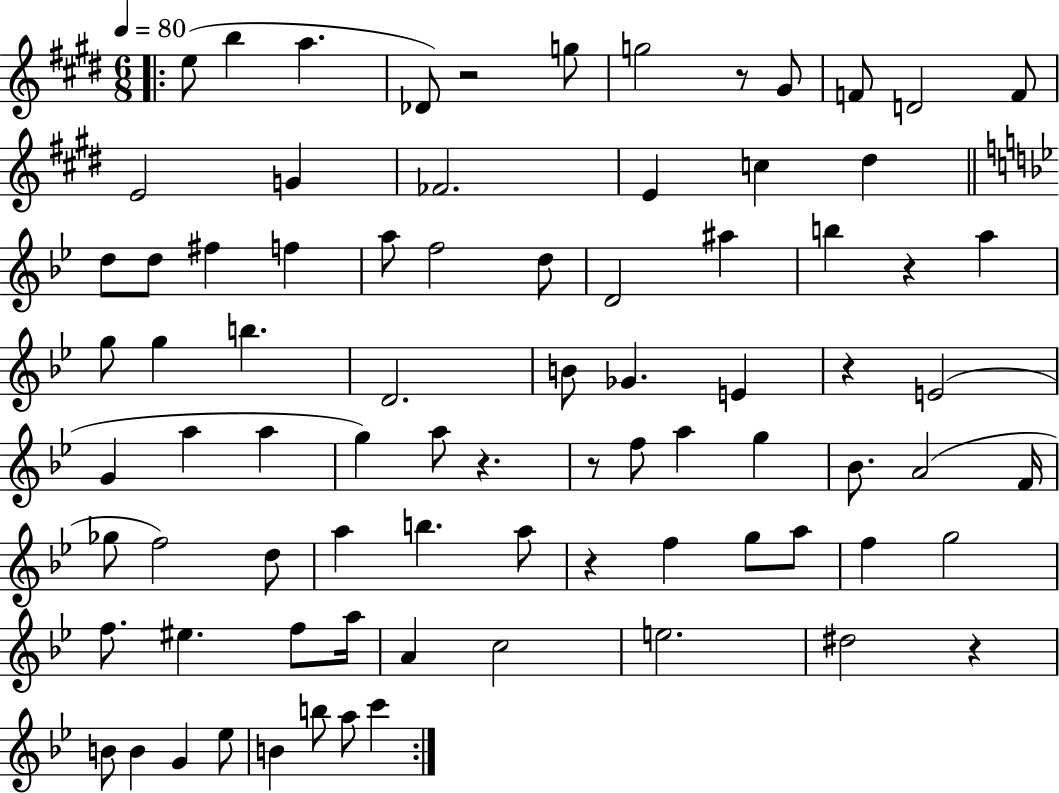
E5/e B5/q A5/q. Db4/e R/h G5/e G5/h R/e G#4/e F4/e D4/h F4/e E4/h G4/q Fb4/h. E4/q C5/q D#5/q D5/e D5/e F#5/q F5/q A5/e F5/h D5/e D4/h A#5/q B5/q R/q A5/q G5/e G5/q B5/q. D4/h. B4/e Gb4/q. E4/q R/q E4/h G4/q A5/q A5/q G5/q A5/e R/q. R/e F5/e A5/q G5/q Bb4/e. A4/h F4/s Gb5/e F5/h D5/e A5/q B5/q. A5/e R/q F5/q G5/e A5/e F5/q G5/h F5/e. E#5/q. F5/e A5/s A4/q C5/h E5/h. D#5/h R/q B4/e B4/q G4/q Eb5/e B4/q B5/e A5/e C6/q